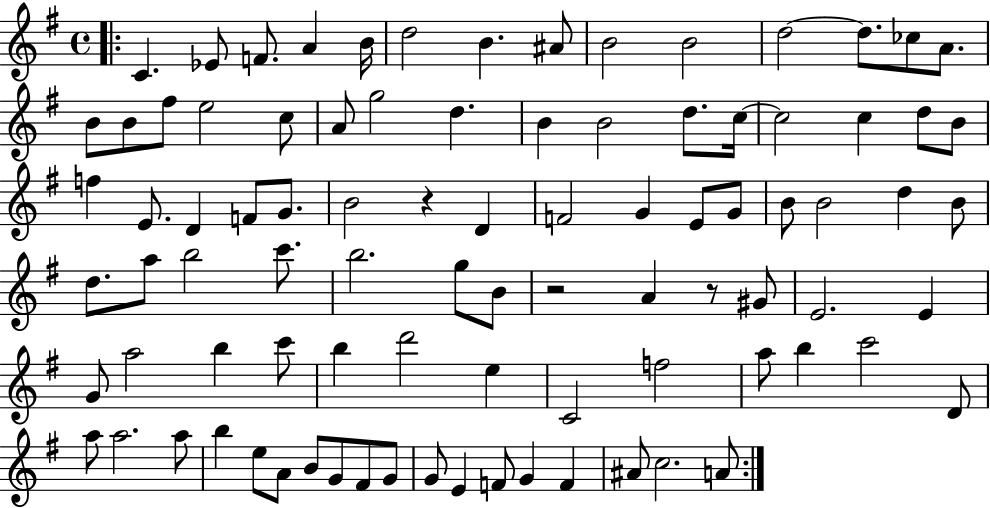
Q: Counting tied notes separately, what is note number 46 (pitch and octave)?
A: D5